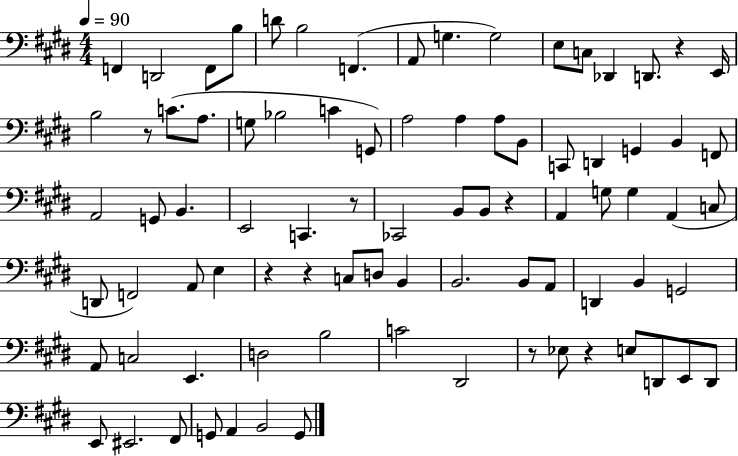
F2/q D2/h F2/e B3/e D4/e B3/h F2/q. A2/e G3/q. G3/h E3/e C3/e Db2/q D2/e. R/q E2/s B3/h R/e C4/e. A3/e. G3/e Bb3/h C4/q G2/e A3/h A3/q A3/e B2/e C2/e D2/q G2/q B2/q F2/e A2/h G2/e B2/q. E2/h C2/q. R/e Cb2/h B2/e B2/e R/q A2/q G3/e G3/q A2/q C3/e D2/e F2/h A2/e E3/q R/q R/q C3/e D3/e B2/q B2/h. B2/e A2/e D2/q B2/q G2/h A2/e C3/h E2/q. D3/h B3/h C4/h D#2/h R/e Eb3/e R/q E3/e D2/e E2/e D2/e E2/e E#2/h. F#2/e G2/e A2/q B2/h G2/e